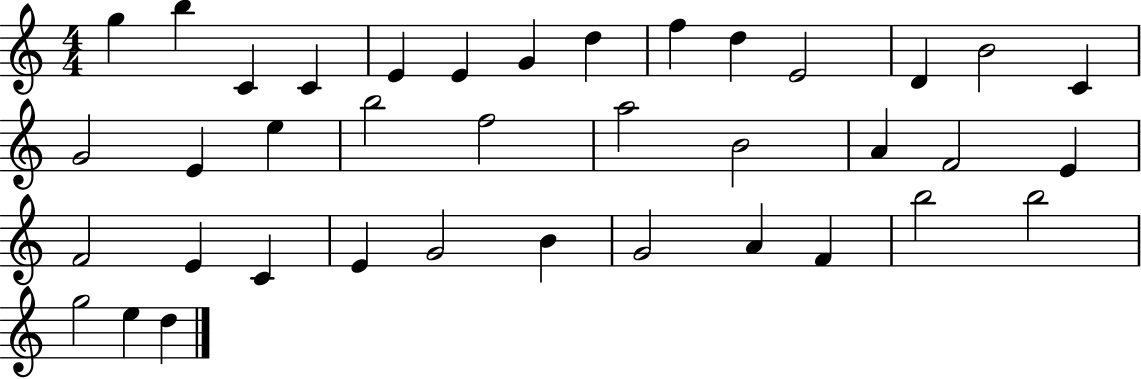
X:1
T:
M:4/4
L:1/8
K:C
g2 b2 C2 C2 | E2 E2 G2 d2 | f2 d2 E4 | D2 B4 C2 |
G4 E2 e2 | b4 f4 | a4 B4 | A2 F4 E2 |
F4 E2 C2 | E2 G4 B2 | G4 A2 F2 | b4 b4 |
g4 e2 d2 |]